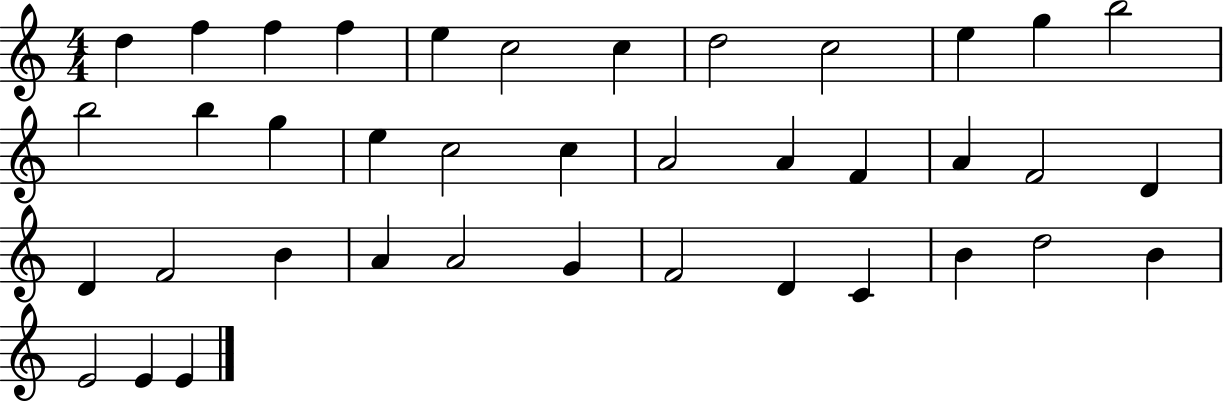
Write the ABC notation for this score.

X:1
T:
M:4/4
L:1/8
K:C
d2 f2 f2 f2 | e2 c4 c2 | d4 c4 | e2 g2 b4 |
b4 b2 g2 | e2 c4 c2 | A4 A2 F2 | A2 F4 D2 |
D2 F4 B2 | A2 A4 G2 | F4 D2 C2 | B2 d4 B2 |
E4 E2 E2 |]